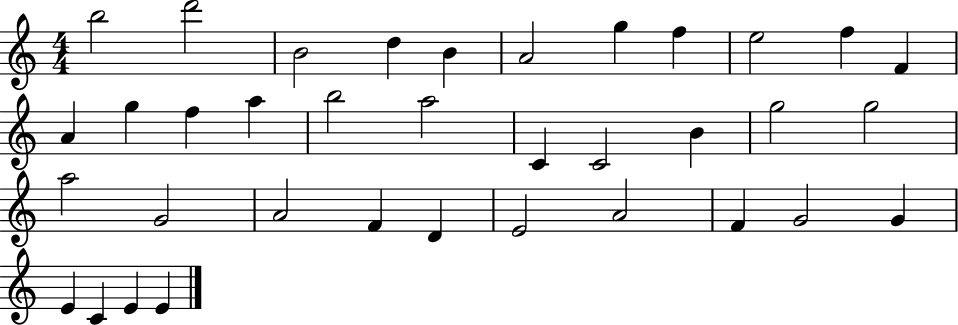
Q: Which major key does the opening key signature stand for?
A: C major